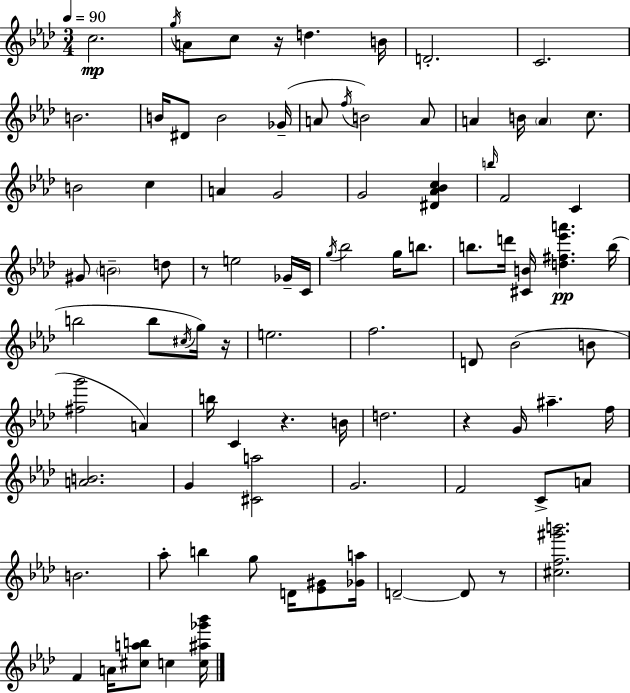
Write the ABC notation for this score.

X:1
T:
M:3/4
L:1/8
Q:1/4=90
K:Ab
!mp!c6 | {/g/2} =A c z/2 =d3 =B/2 | .=D6 | C6 |
=B6 | =B/2 ^D =B4 (!tenuto!_G/2 | =A {/f/2} =B4) =A | =A2 =B/2 =A2 c3/2 |
=B4 c2 | =A2 G4 | G4 [^DABc]2 | {=b/2} F4 C2 |
^G !tenuto!=B4 =d | z =e4 !tenuto!_G/2 C/2 | {/g/2} b4 g/2 =b3/2 | =b3/2 =d'/2 [^C=B]/2 !pp![=d^fe'=a']3 (=b/2 |
=b4 =b {/^c/2} g/2) z/2 | =e6 | f6 | =D (B4 =B |
[^fg']4 =A2) | =b/2 C2 z3 =B/2 | =d6 | z2 G/2 !tenuto!^a3 f/2 |
[=A=B]6 | G2 [^C=a]4 | G6 | F4 !accent!C =A |
=B6 | .a =b2 g =D/2 [E^G] [_G=a]/2 | !tenuto!=D4- =D z | [^cf^g'=b']6 |
F2 =A/2 [^c=a=b] =c2 [=c^a_g'_b']/2 |]